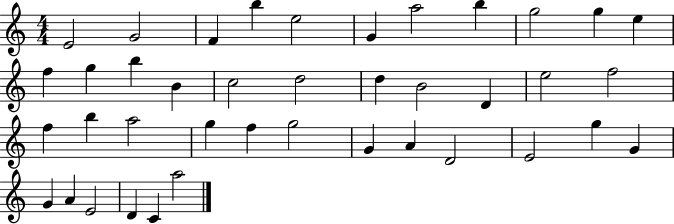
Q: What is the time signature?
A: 4/4